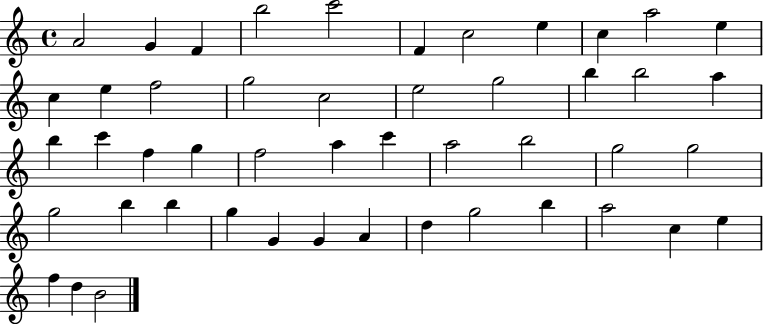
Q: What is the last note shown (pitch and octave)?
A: B4